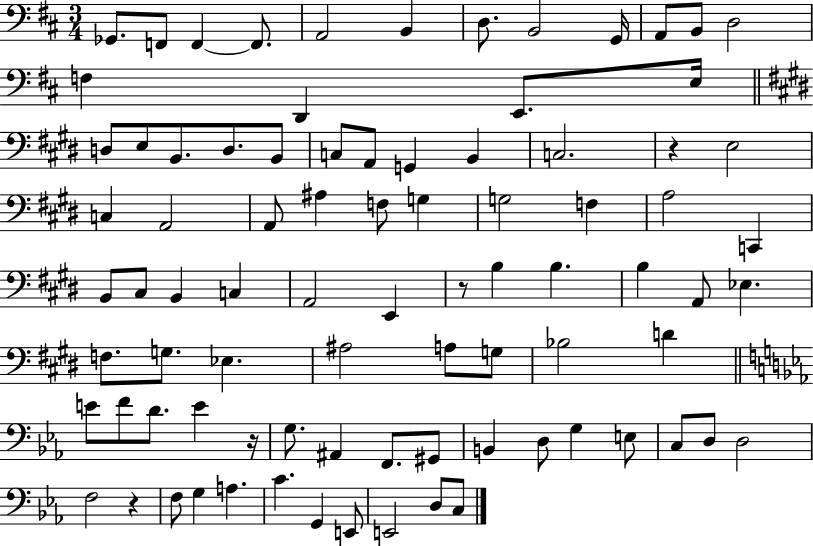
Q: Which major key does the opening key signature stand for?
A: D major